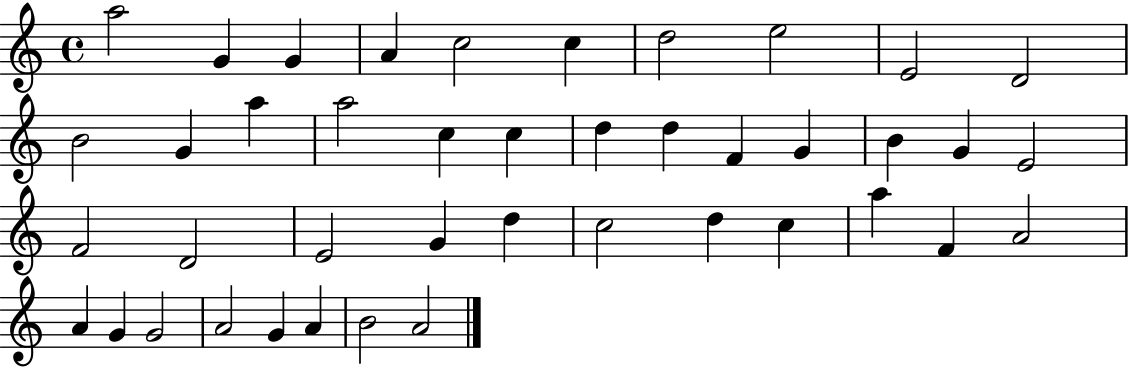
A5/h G4/q G4/q A4/q C5/h C5/q D5/h E5/h E4/h D4/h B4/h G4/q A5/q A5/h C5/q C5/q D5/q D5/q F4/q G4/q B4/q G4/q E4/h F4/h D4/h E4/h G4/q D5/q C5/h D5/q C5/q A5/q F4/q A4/h A4/q G4/q G4/h A4/h G4/q A4/q B4/h A4/h